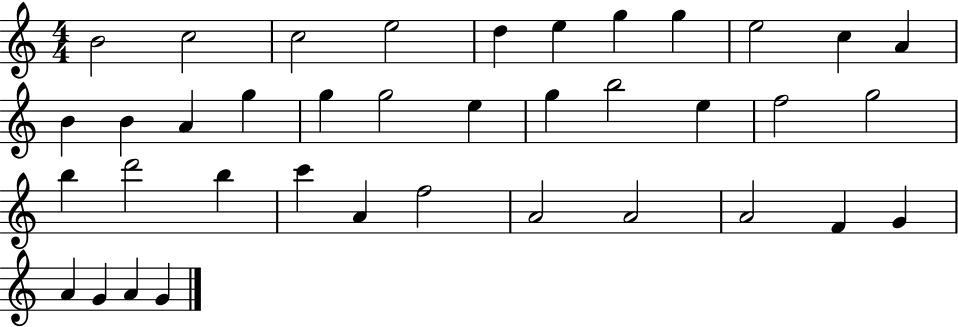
{
  \clef treble
  \numericTimeSignature
  \time 4/4
  \key c \major
  b'2 c''2 | c''2 e''2 | d''4 e''4 g''4 g''4 | e''2 c''4 a'4 | \break b'4 b'4 a'4 g''4 | g''4 g''2 e''4 | g''4 b''2 e''4 | f''2 g''2 | \break b''4 d'''2 b''4 | c'''4 a'4 f''2 | a'2 a'2 | a'2 f'4 g'4 | \break a'4 g'4 a'4 g'4 | \bar "|."
}